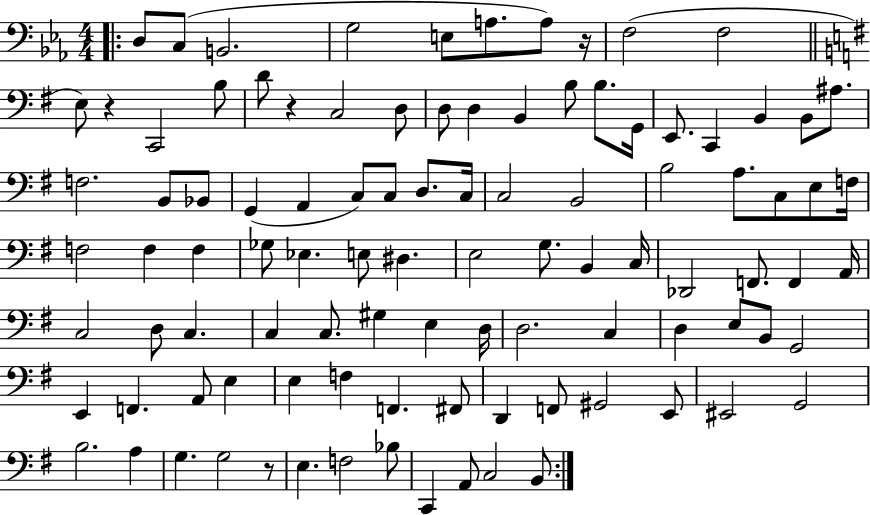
{
  \clef bass
  \numericTimeSignature
  \time 4/4
  \key ees \major
  \repeat volta 2 { \bar ".|:" d8 c8( b,2. | g2 e8 a8. a8) r16 | f2( f2 | \bar "||" \break \key g \major e8) r4 c,2 b8 | d'8 r4 c2 d8 | d8 d4 b,4 b8 b8. g,16 | e,8. c,4 b,4 b,8 ais8. | \break f2. b,8 bes,8 | g,4( a,4 c8) c8 d8. c16 | c2 b,2 | b2 a8. c8 e8 f16 | \break f2 f4 f4 | ges8 ees4. e8 dis4. | e2 g8. b,4 c16 | des,2 f,8. f,4 a,16 | \break c2 d8 c4. | c4 c8. gis4 e4 d16 | d2. c4 | d4 e8 b,8 g,2 | \break e,4 f,4. a,8 e4 | e4 f4 f,4. fis,8 | d,4 f,8 gis,2 e,8 | eis,2 g,2 | \break b2. a4 | g4. g2 r8 | e4. f2 bes8 | c,4 a,8 c2 b,8 | \break }
}